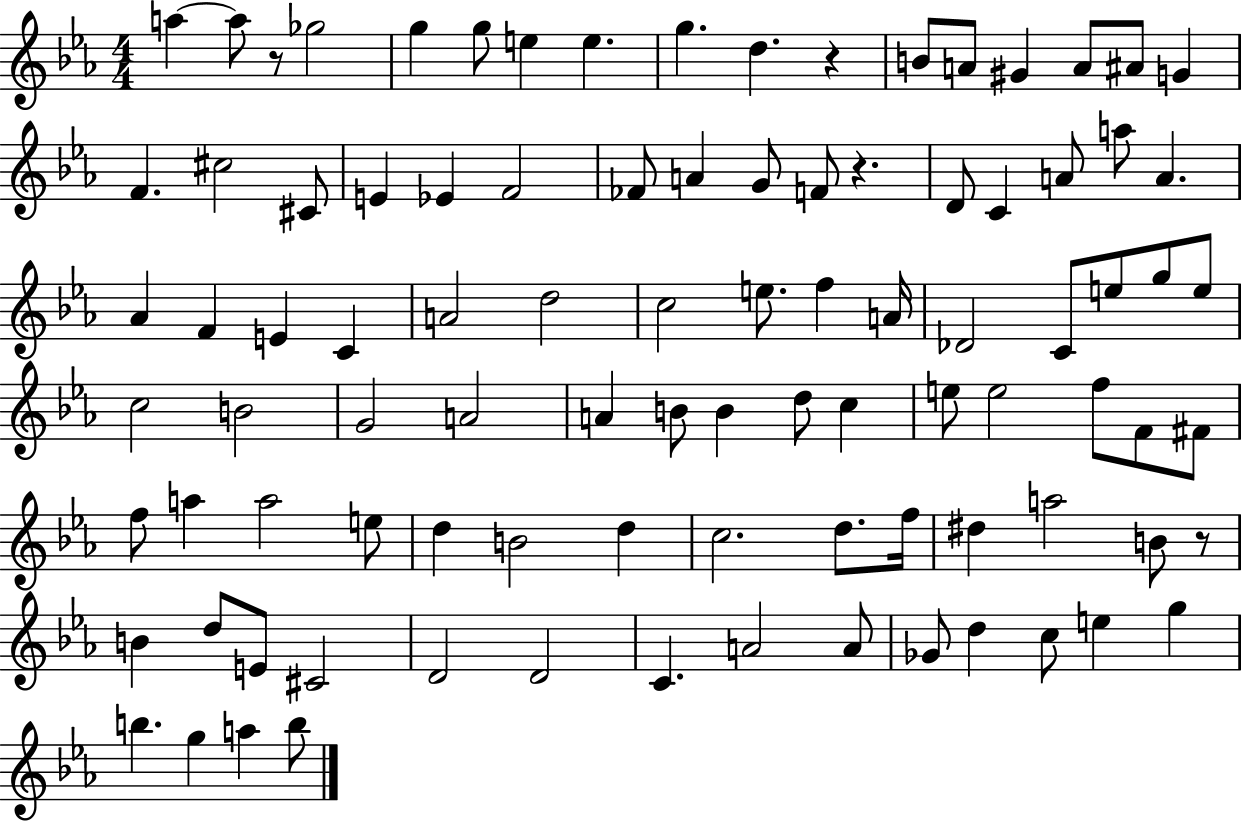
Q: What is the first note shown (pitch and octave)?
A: A5